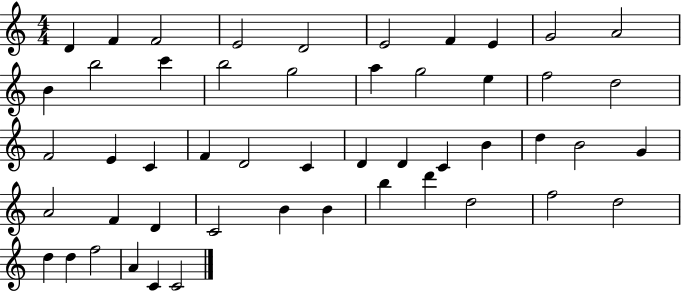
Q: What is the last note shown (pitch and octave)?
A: C4